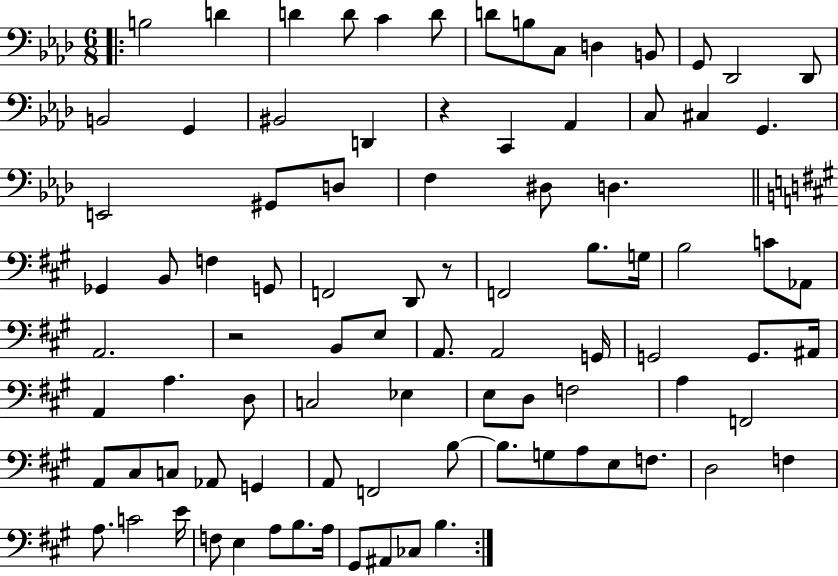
{
  \clef bass
  \numericTimeSignature
  \time 6/8
  \key aes \major
  \repeat volta 2 { \bar ".|:" b2 d'4 | d'4 d'8 c'4 d'8 | d'8 b8 c8 d4 b,8 | g,8 des,2 des,8 | \break b,2 g,4 | bis,2 d,4 | r4 c,4 aes,4 | c8 cis4 g,4. | \break e,2 gis,8 d8 | f4 dis8 d4. | \bar "||" \break \key a \major ges,4 b,8 f4 g,8 | f,2 d,8 r8 | f,2 b8. g16 | b2 c'8 aes,8 | \break a,2. | r2 b,8 e8 | a,8. a,2 g,16 | g,2 g,8. ais,16 | \break a,4 a4. d8 | c2 ees4 | e8 d8 f2 | a4 f,2 | \break a,8 cis8 c8 aes,8 g,4 | a,8 f,2 b8~ | b8. g8 a8 e8 f8. | d2 f4 | \break a8. c'2 e'16 | f8 e4 a8 b8. a16 | gis,8 ais,8 ces8 b4. | }
}